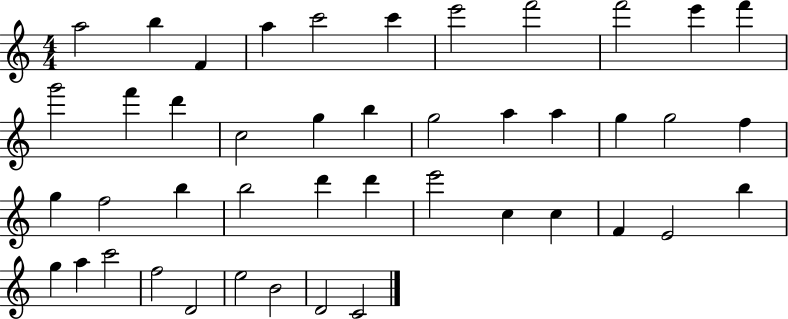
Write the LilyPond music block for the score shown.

{
  \clef treble
  \numericTimeSignature
  \time 4/4
  \key c \major
  a''2 b''4 f'4 | a''4 c'''2 c'''4 | e'''2 f'''2 | f'''2 e'''4 f'''4 | \break g'''2 f'''4 d'''4 | c''2 g''4 b''4 | g''2 a''4 a''4 | g''4 g''2 f''4 | \break g''4 f''2 b''4 | b''2 d'''4 d'''4 | e'''2 c''4 c''4 | f'4 e'2 b''4 | \break g''4 a''4 c'''2 | f''2 d'2 | e''2 b'2 | d'2 c'2 | \break \bar "|."
}